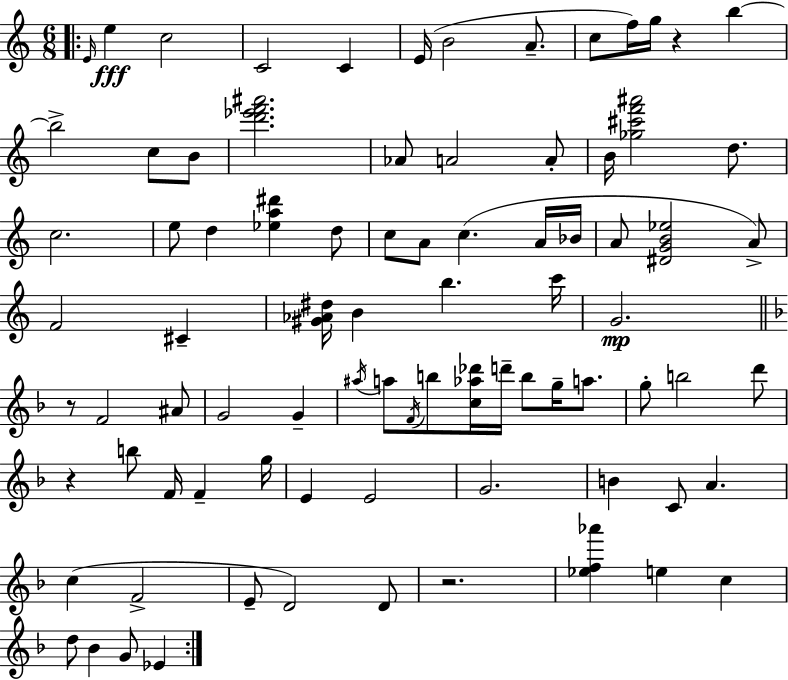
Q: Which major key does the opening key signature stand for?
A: C major